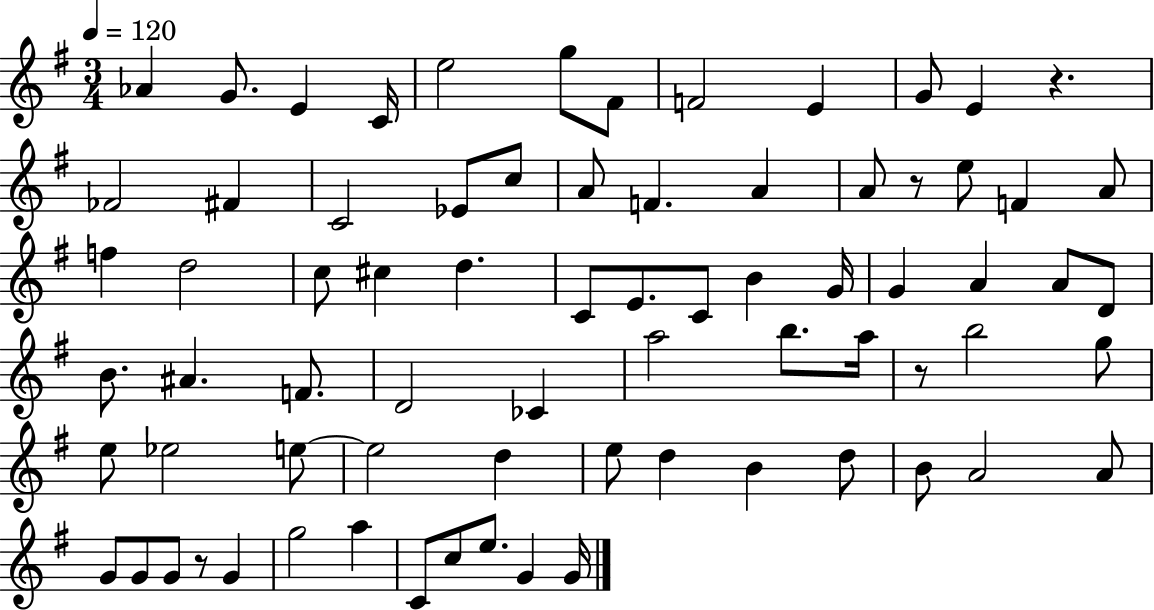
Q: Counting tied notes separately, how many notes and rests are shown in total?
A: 74